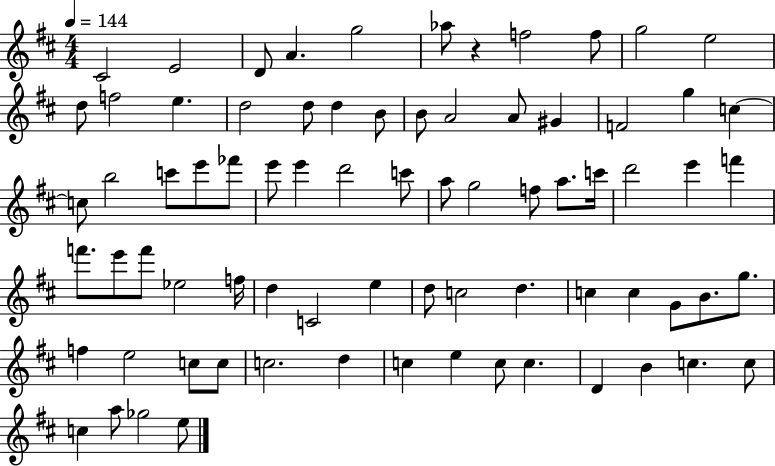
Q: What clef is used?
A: treble